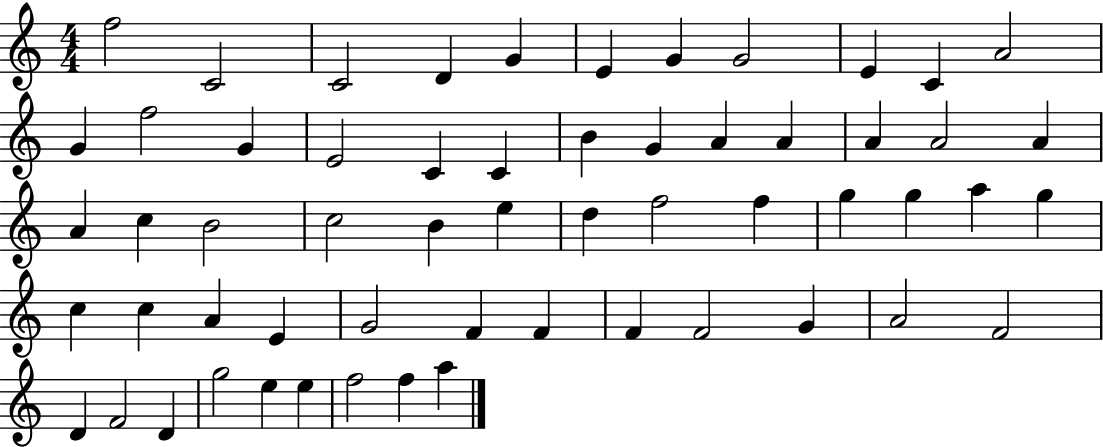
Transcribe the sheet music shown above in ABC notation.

X:1
T:
M:4/4
L:1/8
K:C
f4 C4 | C4 D2 G2 | E2 G2 G4 | E2 C2 A4 |
G2 f4 G2 | E4 C2 C2 | B2 G2 A2 A2 | A2 A4 A2 |
A2 c2 B4 | c4 B2 e2 | d2 f4 f2 | g2 g2 a2 g2 |
c2 c2 A2 E2 | G4 F2 F2 | F2 F4 G2 | A4 F4 |
D2 F4 D2 | g4 e2 e2 | f4 f2 a2 |]